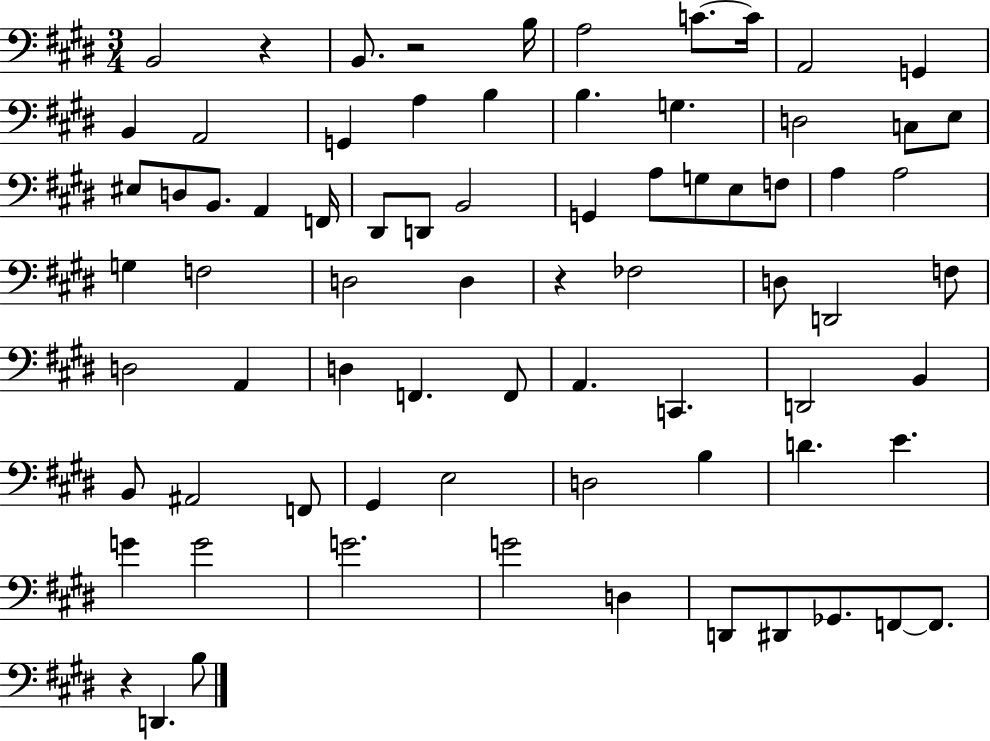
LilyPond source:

{
  \clef bass
  \numericTimeSignature
  \time 3/4
  \key e \major
  b,2 r4 | b,8. r2 b16 | a2 c'8.~ c'16 | a,2 g,4 | \break b,4 a,2 | g,4 a4 b4 | b4. g4. | d2 c8 e8 | \break eis8 d8 b,8. a,4 f,16 | dis,8 d,8 b,2 | g,4 a8 g8 e8 f8 | a4 a2 | \break g4 f2 | d2 d4 | r4 fes2 | d8 d,2 f8 | \break d2 a,4 | d4 f,4. f,8 | a,4. c,4. | d,2 b,4 | \break b,8 ais,2 f,8 | gis,4 e2 | d2 b4 | d'4. e'4. | \break g'4 g'2 | g'2. | g'2 d4 | d,8 dis,8 ges,8. f,8~ f,8. | \break r4 d,4. b8 | \bar "|."
}